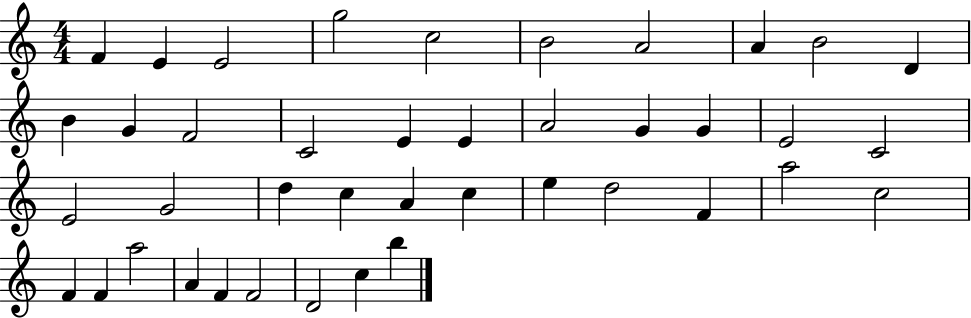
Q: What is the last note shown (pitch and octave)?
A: B5